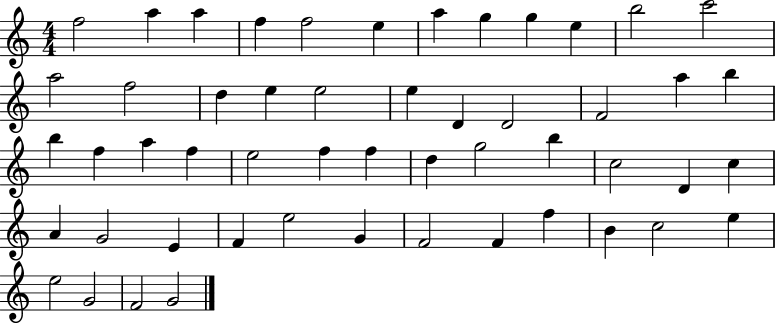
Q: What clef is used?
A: treble